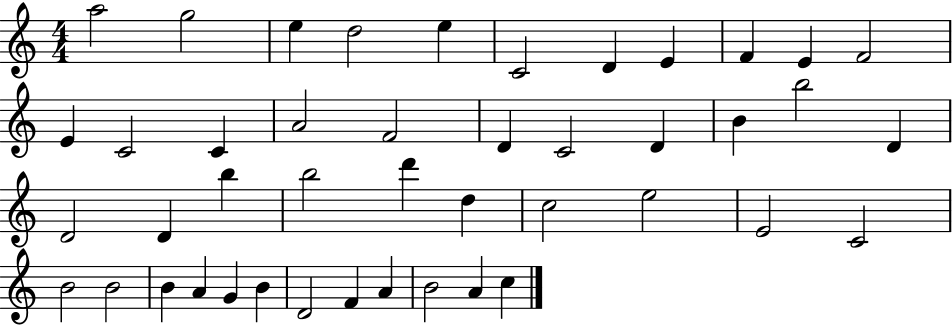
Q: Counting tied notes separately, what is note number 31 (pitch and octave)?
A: E4